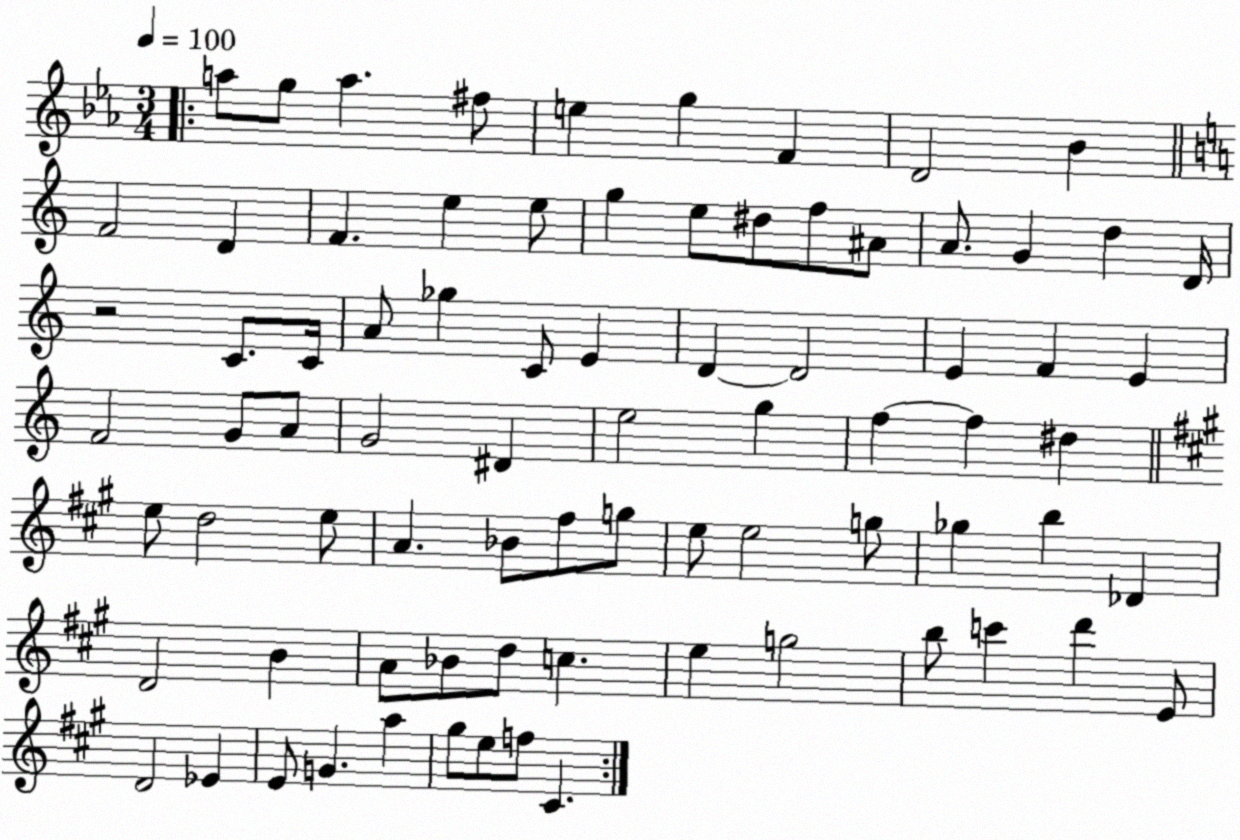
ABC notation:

X:1
T:
M:3/4
L:1/8
Q:1/4=100
K:Eb
|: =a g =a3 ^f | =e2 g2 F2 | D4 B2 ||
K:C
F4 D2 | F3 e2 e | g2 e ^d f ^A | A3/2 G2 d2 D/2 |
z4 C3/2 C/2 | A _g2 C E2 | D2- D4 | E2 F2 E2 |
F4 G A | G4 ^D2 | e4 g2 | f2- f2 ^d2 ||
K:A
e d4 e | A3 _B f =g | e e4 =g | _g2 b2 _D2 |
D4 B2 | A _B d =c3 | e2 =g4 | b =c'2 d'2 E |
D4 _E2 | E =G3 a2 | g e =f C3 :|